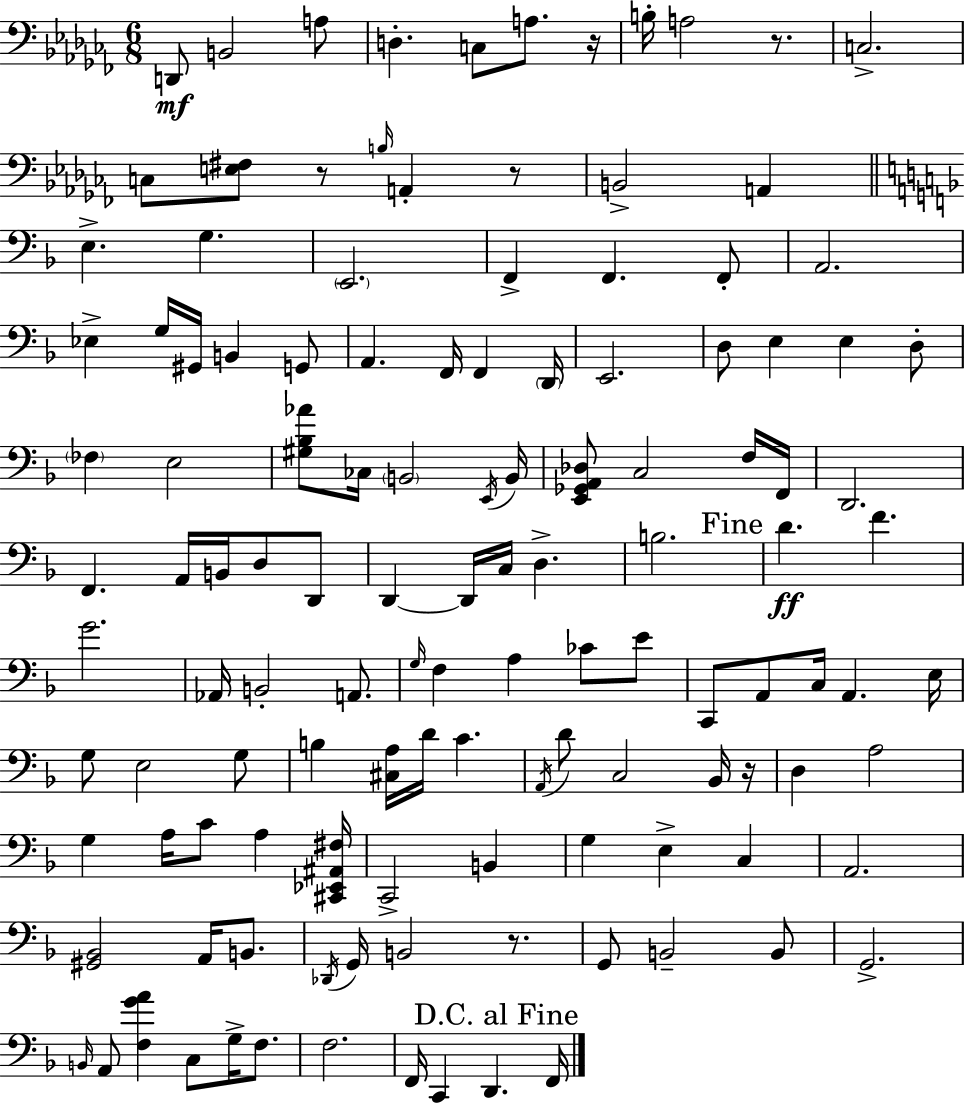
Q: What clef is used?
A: bass